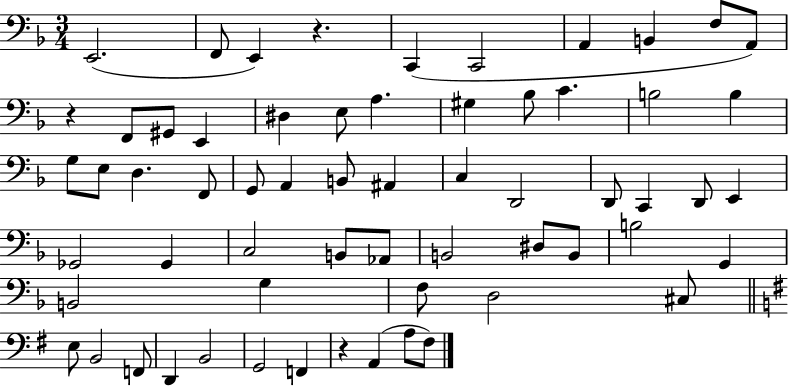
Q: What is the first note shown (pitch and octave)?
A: E2